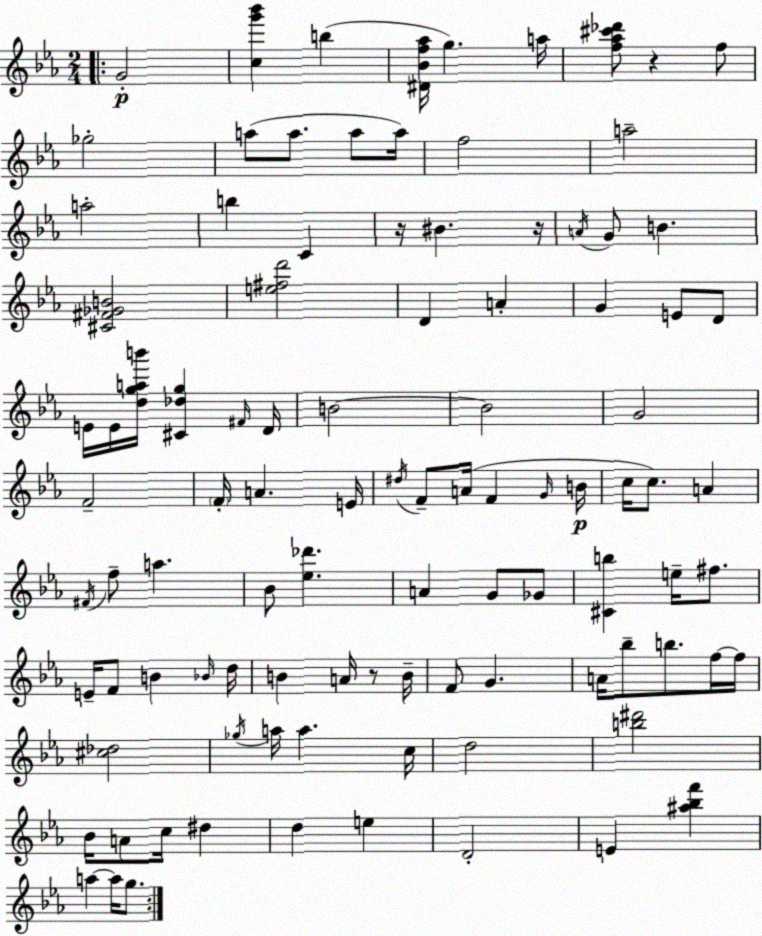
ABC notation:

X:1
T:
M:2/4
L:1/8
K:Cm
|: !p!.G4 | [cg'b']2 (=b2 | [^DBfa]/2 g3) =a/2 | [fa^c'_d'] z2 f |
._g4 | (=a =a3/2 =a =a/2) | f4 | !tenuto!=a4 |
.=a4 | =b2 C2 | z/2 ^B3 z/2 | {/=A/2} G =B3 |
[^C^F_G=B]4 | [=e^fd']4 | D2 .=A2 | G2 =E D |
=E/2 =E/2 [dg=a=b']/2 [^C_dg]2 {^F/2} =D/2 | =B4- | =B4 | G4 |
!tenuto!F4 | .F/2 =A3 =E/2 | {/^d/2} !tenuto!F (=A/2 F2 {G/2} !p!=B/2 | c/2 c3/2) =A2 |
{/^F/2} !tenuto!=f =a3 | B [e_d']3 | =A2 G _G | [^C=b]2 !tenuto!=e/2 ^f3/2 |
!tenuto!=E/2 F =B2 {_B/2} d/2 | =B2 =A/2 z !tenuto!=B/2 | F G3 | =A/2 !tenuto!b =b3/2 f/2- f/2 |
[^c_d]4 | {/_g/2} =a/2 =a3 c/2 | d4 | [=b^d']4 |
B/2 =A c/2 ^d2 | d2 =e2 | .D4 | =E2 [^abf']2 |
=a2- =a/2 g3/2 :|